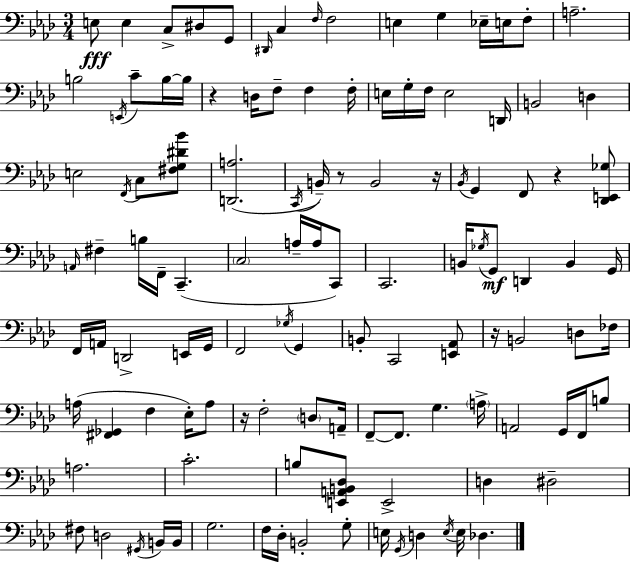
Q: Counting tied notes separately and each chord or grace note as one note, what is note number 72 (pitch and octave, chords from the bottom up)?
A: D3